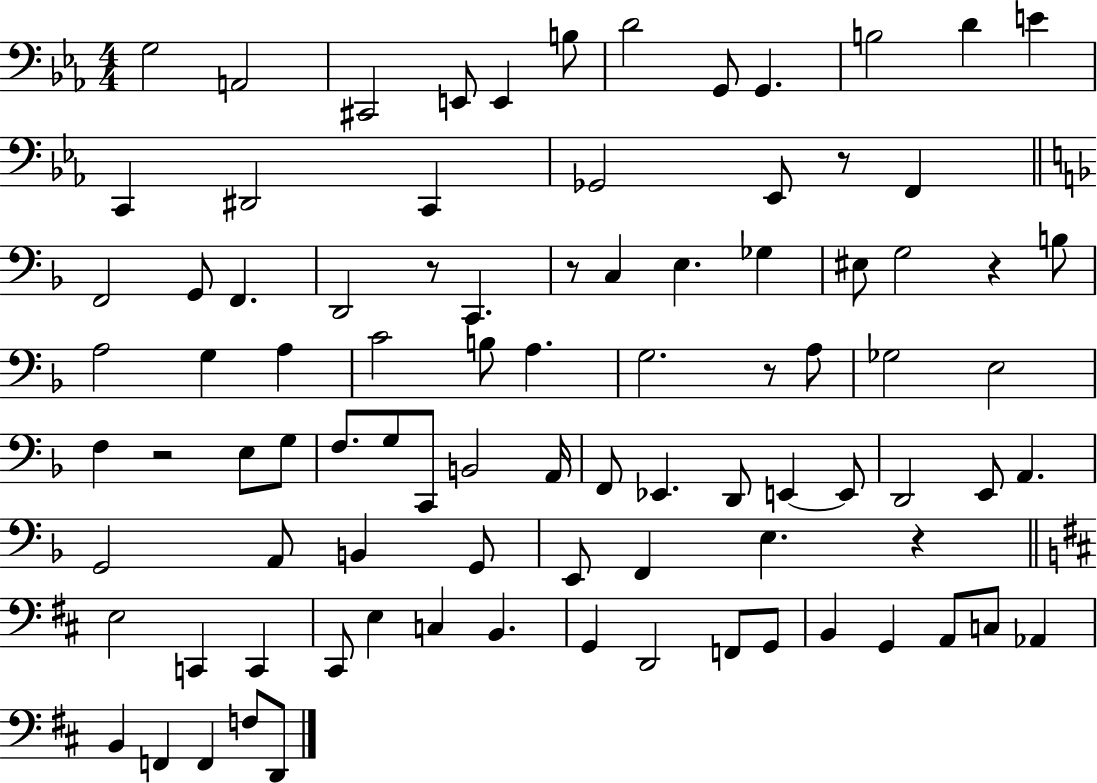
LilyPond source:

{
  \clef bass
  \numericTimeSignature
  \time 4/4
  \key ees \major
  g2 a,2 | cis,2 e,8 e,4 b8 | d'2 g,8 g,4. | b2 d'4 e'4 | \break c,4 dis,2 c,4 | ges,2 ees,8 r8 f,4 | \bar "||" \break \key d \minor f,2 g,8 f,4. | d,2 r8 c,4. | r8 c4 e4. ges4 | eis8 g2 r4 b8 | \break a2 g4 a4 | c'2 b8 a4. | g2. r8 a8 | ges2 e2 | \break f4 r2 e8 g8 | f8. g8 c,8 b,2 a,16 | f,8 ees,4. d,8 e,4~ e,8 | d,2 e,8 a,4. | \break g,2 a,8 b,4 g,8 | e,8 f,4 e4. r4 | \bar "||" \break \key d \major e2 c,4 c,4 | cis,8 e4 c4 b,4. | g,4 d,2 f,8 g,8 | b,4 g,4 a,8 c8 aes,4 | \break b,4 f,4 f,4 f8 d,8 | \bar "|."
}